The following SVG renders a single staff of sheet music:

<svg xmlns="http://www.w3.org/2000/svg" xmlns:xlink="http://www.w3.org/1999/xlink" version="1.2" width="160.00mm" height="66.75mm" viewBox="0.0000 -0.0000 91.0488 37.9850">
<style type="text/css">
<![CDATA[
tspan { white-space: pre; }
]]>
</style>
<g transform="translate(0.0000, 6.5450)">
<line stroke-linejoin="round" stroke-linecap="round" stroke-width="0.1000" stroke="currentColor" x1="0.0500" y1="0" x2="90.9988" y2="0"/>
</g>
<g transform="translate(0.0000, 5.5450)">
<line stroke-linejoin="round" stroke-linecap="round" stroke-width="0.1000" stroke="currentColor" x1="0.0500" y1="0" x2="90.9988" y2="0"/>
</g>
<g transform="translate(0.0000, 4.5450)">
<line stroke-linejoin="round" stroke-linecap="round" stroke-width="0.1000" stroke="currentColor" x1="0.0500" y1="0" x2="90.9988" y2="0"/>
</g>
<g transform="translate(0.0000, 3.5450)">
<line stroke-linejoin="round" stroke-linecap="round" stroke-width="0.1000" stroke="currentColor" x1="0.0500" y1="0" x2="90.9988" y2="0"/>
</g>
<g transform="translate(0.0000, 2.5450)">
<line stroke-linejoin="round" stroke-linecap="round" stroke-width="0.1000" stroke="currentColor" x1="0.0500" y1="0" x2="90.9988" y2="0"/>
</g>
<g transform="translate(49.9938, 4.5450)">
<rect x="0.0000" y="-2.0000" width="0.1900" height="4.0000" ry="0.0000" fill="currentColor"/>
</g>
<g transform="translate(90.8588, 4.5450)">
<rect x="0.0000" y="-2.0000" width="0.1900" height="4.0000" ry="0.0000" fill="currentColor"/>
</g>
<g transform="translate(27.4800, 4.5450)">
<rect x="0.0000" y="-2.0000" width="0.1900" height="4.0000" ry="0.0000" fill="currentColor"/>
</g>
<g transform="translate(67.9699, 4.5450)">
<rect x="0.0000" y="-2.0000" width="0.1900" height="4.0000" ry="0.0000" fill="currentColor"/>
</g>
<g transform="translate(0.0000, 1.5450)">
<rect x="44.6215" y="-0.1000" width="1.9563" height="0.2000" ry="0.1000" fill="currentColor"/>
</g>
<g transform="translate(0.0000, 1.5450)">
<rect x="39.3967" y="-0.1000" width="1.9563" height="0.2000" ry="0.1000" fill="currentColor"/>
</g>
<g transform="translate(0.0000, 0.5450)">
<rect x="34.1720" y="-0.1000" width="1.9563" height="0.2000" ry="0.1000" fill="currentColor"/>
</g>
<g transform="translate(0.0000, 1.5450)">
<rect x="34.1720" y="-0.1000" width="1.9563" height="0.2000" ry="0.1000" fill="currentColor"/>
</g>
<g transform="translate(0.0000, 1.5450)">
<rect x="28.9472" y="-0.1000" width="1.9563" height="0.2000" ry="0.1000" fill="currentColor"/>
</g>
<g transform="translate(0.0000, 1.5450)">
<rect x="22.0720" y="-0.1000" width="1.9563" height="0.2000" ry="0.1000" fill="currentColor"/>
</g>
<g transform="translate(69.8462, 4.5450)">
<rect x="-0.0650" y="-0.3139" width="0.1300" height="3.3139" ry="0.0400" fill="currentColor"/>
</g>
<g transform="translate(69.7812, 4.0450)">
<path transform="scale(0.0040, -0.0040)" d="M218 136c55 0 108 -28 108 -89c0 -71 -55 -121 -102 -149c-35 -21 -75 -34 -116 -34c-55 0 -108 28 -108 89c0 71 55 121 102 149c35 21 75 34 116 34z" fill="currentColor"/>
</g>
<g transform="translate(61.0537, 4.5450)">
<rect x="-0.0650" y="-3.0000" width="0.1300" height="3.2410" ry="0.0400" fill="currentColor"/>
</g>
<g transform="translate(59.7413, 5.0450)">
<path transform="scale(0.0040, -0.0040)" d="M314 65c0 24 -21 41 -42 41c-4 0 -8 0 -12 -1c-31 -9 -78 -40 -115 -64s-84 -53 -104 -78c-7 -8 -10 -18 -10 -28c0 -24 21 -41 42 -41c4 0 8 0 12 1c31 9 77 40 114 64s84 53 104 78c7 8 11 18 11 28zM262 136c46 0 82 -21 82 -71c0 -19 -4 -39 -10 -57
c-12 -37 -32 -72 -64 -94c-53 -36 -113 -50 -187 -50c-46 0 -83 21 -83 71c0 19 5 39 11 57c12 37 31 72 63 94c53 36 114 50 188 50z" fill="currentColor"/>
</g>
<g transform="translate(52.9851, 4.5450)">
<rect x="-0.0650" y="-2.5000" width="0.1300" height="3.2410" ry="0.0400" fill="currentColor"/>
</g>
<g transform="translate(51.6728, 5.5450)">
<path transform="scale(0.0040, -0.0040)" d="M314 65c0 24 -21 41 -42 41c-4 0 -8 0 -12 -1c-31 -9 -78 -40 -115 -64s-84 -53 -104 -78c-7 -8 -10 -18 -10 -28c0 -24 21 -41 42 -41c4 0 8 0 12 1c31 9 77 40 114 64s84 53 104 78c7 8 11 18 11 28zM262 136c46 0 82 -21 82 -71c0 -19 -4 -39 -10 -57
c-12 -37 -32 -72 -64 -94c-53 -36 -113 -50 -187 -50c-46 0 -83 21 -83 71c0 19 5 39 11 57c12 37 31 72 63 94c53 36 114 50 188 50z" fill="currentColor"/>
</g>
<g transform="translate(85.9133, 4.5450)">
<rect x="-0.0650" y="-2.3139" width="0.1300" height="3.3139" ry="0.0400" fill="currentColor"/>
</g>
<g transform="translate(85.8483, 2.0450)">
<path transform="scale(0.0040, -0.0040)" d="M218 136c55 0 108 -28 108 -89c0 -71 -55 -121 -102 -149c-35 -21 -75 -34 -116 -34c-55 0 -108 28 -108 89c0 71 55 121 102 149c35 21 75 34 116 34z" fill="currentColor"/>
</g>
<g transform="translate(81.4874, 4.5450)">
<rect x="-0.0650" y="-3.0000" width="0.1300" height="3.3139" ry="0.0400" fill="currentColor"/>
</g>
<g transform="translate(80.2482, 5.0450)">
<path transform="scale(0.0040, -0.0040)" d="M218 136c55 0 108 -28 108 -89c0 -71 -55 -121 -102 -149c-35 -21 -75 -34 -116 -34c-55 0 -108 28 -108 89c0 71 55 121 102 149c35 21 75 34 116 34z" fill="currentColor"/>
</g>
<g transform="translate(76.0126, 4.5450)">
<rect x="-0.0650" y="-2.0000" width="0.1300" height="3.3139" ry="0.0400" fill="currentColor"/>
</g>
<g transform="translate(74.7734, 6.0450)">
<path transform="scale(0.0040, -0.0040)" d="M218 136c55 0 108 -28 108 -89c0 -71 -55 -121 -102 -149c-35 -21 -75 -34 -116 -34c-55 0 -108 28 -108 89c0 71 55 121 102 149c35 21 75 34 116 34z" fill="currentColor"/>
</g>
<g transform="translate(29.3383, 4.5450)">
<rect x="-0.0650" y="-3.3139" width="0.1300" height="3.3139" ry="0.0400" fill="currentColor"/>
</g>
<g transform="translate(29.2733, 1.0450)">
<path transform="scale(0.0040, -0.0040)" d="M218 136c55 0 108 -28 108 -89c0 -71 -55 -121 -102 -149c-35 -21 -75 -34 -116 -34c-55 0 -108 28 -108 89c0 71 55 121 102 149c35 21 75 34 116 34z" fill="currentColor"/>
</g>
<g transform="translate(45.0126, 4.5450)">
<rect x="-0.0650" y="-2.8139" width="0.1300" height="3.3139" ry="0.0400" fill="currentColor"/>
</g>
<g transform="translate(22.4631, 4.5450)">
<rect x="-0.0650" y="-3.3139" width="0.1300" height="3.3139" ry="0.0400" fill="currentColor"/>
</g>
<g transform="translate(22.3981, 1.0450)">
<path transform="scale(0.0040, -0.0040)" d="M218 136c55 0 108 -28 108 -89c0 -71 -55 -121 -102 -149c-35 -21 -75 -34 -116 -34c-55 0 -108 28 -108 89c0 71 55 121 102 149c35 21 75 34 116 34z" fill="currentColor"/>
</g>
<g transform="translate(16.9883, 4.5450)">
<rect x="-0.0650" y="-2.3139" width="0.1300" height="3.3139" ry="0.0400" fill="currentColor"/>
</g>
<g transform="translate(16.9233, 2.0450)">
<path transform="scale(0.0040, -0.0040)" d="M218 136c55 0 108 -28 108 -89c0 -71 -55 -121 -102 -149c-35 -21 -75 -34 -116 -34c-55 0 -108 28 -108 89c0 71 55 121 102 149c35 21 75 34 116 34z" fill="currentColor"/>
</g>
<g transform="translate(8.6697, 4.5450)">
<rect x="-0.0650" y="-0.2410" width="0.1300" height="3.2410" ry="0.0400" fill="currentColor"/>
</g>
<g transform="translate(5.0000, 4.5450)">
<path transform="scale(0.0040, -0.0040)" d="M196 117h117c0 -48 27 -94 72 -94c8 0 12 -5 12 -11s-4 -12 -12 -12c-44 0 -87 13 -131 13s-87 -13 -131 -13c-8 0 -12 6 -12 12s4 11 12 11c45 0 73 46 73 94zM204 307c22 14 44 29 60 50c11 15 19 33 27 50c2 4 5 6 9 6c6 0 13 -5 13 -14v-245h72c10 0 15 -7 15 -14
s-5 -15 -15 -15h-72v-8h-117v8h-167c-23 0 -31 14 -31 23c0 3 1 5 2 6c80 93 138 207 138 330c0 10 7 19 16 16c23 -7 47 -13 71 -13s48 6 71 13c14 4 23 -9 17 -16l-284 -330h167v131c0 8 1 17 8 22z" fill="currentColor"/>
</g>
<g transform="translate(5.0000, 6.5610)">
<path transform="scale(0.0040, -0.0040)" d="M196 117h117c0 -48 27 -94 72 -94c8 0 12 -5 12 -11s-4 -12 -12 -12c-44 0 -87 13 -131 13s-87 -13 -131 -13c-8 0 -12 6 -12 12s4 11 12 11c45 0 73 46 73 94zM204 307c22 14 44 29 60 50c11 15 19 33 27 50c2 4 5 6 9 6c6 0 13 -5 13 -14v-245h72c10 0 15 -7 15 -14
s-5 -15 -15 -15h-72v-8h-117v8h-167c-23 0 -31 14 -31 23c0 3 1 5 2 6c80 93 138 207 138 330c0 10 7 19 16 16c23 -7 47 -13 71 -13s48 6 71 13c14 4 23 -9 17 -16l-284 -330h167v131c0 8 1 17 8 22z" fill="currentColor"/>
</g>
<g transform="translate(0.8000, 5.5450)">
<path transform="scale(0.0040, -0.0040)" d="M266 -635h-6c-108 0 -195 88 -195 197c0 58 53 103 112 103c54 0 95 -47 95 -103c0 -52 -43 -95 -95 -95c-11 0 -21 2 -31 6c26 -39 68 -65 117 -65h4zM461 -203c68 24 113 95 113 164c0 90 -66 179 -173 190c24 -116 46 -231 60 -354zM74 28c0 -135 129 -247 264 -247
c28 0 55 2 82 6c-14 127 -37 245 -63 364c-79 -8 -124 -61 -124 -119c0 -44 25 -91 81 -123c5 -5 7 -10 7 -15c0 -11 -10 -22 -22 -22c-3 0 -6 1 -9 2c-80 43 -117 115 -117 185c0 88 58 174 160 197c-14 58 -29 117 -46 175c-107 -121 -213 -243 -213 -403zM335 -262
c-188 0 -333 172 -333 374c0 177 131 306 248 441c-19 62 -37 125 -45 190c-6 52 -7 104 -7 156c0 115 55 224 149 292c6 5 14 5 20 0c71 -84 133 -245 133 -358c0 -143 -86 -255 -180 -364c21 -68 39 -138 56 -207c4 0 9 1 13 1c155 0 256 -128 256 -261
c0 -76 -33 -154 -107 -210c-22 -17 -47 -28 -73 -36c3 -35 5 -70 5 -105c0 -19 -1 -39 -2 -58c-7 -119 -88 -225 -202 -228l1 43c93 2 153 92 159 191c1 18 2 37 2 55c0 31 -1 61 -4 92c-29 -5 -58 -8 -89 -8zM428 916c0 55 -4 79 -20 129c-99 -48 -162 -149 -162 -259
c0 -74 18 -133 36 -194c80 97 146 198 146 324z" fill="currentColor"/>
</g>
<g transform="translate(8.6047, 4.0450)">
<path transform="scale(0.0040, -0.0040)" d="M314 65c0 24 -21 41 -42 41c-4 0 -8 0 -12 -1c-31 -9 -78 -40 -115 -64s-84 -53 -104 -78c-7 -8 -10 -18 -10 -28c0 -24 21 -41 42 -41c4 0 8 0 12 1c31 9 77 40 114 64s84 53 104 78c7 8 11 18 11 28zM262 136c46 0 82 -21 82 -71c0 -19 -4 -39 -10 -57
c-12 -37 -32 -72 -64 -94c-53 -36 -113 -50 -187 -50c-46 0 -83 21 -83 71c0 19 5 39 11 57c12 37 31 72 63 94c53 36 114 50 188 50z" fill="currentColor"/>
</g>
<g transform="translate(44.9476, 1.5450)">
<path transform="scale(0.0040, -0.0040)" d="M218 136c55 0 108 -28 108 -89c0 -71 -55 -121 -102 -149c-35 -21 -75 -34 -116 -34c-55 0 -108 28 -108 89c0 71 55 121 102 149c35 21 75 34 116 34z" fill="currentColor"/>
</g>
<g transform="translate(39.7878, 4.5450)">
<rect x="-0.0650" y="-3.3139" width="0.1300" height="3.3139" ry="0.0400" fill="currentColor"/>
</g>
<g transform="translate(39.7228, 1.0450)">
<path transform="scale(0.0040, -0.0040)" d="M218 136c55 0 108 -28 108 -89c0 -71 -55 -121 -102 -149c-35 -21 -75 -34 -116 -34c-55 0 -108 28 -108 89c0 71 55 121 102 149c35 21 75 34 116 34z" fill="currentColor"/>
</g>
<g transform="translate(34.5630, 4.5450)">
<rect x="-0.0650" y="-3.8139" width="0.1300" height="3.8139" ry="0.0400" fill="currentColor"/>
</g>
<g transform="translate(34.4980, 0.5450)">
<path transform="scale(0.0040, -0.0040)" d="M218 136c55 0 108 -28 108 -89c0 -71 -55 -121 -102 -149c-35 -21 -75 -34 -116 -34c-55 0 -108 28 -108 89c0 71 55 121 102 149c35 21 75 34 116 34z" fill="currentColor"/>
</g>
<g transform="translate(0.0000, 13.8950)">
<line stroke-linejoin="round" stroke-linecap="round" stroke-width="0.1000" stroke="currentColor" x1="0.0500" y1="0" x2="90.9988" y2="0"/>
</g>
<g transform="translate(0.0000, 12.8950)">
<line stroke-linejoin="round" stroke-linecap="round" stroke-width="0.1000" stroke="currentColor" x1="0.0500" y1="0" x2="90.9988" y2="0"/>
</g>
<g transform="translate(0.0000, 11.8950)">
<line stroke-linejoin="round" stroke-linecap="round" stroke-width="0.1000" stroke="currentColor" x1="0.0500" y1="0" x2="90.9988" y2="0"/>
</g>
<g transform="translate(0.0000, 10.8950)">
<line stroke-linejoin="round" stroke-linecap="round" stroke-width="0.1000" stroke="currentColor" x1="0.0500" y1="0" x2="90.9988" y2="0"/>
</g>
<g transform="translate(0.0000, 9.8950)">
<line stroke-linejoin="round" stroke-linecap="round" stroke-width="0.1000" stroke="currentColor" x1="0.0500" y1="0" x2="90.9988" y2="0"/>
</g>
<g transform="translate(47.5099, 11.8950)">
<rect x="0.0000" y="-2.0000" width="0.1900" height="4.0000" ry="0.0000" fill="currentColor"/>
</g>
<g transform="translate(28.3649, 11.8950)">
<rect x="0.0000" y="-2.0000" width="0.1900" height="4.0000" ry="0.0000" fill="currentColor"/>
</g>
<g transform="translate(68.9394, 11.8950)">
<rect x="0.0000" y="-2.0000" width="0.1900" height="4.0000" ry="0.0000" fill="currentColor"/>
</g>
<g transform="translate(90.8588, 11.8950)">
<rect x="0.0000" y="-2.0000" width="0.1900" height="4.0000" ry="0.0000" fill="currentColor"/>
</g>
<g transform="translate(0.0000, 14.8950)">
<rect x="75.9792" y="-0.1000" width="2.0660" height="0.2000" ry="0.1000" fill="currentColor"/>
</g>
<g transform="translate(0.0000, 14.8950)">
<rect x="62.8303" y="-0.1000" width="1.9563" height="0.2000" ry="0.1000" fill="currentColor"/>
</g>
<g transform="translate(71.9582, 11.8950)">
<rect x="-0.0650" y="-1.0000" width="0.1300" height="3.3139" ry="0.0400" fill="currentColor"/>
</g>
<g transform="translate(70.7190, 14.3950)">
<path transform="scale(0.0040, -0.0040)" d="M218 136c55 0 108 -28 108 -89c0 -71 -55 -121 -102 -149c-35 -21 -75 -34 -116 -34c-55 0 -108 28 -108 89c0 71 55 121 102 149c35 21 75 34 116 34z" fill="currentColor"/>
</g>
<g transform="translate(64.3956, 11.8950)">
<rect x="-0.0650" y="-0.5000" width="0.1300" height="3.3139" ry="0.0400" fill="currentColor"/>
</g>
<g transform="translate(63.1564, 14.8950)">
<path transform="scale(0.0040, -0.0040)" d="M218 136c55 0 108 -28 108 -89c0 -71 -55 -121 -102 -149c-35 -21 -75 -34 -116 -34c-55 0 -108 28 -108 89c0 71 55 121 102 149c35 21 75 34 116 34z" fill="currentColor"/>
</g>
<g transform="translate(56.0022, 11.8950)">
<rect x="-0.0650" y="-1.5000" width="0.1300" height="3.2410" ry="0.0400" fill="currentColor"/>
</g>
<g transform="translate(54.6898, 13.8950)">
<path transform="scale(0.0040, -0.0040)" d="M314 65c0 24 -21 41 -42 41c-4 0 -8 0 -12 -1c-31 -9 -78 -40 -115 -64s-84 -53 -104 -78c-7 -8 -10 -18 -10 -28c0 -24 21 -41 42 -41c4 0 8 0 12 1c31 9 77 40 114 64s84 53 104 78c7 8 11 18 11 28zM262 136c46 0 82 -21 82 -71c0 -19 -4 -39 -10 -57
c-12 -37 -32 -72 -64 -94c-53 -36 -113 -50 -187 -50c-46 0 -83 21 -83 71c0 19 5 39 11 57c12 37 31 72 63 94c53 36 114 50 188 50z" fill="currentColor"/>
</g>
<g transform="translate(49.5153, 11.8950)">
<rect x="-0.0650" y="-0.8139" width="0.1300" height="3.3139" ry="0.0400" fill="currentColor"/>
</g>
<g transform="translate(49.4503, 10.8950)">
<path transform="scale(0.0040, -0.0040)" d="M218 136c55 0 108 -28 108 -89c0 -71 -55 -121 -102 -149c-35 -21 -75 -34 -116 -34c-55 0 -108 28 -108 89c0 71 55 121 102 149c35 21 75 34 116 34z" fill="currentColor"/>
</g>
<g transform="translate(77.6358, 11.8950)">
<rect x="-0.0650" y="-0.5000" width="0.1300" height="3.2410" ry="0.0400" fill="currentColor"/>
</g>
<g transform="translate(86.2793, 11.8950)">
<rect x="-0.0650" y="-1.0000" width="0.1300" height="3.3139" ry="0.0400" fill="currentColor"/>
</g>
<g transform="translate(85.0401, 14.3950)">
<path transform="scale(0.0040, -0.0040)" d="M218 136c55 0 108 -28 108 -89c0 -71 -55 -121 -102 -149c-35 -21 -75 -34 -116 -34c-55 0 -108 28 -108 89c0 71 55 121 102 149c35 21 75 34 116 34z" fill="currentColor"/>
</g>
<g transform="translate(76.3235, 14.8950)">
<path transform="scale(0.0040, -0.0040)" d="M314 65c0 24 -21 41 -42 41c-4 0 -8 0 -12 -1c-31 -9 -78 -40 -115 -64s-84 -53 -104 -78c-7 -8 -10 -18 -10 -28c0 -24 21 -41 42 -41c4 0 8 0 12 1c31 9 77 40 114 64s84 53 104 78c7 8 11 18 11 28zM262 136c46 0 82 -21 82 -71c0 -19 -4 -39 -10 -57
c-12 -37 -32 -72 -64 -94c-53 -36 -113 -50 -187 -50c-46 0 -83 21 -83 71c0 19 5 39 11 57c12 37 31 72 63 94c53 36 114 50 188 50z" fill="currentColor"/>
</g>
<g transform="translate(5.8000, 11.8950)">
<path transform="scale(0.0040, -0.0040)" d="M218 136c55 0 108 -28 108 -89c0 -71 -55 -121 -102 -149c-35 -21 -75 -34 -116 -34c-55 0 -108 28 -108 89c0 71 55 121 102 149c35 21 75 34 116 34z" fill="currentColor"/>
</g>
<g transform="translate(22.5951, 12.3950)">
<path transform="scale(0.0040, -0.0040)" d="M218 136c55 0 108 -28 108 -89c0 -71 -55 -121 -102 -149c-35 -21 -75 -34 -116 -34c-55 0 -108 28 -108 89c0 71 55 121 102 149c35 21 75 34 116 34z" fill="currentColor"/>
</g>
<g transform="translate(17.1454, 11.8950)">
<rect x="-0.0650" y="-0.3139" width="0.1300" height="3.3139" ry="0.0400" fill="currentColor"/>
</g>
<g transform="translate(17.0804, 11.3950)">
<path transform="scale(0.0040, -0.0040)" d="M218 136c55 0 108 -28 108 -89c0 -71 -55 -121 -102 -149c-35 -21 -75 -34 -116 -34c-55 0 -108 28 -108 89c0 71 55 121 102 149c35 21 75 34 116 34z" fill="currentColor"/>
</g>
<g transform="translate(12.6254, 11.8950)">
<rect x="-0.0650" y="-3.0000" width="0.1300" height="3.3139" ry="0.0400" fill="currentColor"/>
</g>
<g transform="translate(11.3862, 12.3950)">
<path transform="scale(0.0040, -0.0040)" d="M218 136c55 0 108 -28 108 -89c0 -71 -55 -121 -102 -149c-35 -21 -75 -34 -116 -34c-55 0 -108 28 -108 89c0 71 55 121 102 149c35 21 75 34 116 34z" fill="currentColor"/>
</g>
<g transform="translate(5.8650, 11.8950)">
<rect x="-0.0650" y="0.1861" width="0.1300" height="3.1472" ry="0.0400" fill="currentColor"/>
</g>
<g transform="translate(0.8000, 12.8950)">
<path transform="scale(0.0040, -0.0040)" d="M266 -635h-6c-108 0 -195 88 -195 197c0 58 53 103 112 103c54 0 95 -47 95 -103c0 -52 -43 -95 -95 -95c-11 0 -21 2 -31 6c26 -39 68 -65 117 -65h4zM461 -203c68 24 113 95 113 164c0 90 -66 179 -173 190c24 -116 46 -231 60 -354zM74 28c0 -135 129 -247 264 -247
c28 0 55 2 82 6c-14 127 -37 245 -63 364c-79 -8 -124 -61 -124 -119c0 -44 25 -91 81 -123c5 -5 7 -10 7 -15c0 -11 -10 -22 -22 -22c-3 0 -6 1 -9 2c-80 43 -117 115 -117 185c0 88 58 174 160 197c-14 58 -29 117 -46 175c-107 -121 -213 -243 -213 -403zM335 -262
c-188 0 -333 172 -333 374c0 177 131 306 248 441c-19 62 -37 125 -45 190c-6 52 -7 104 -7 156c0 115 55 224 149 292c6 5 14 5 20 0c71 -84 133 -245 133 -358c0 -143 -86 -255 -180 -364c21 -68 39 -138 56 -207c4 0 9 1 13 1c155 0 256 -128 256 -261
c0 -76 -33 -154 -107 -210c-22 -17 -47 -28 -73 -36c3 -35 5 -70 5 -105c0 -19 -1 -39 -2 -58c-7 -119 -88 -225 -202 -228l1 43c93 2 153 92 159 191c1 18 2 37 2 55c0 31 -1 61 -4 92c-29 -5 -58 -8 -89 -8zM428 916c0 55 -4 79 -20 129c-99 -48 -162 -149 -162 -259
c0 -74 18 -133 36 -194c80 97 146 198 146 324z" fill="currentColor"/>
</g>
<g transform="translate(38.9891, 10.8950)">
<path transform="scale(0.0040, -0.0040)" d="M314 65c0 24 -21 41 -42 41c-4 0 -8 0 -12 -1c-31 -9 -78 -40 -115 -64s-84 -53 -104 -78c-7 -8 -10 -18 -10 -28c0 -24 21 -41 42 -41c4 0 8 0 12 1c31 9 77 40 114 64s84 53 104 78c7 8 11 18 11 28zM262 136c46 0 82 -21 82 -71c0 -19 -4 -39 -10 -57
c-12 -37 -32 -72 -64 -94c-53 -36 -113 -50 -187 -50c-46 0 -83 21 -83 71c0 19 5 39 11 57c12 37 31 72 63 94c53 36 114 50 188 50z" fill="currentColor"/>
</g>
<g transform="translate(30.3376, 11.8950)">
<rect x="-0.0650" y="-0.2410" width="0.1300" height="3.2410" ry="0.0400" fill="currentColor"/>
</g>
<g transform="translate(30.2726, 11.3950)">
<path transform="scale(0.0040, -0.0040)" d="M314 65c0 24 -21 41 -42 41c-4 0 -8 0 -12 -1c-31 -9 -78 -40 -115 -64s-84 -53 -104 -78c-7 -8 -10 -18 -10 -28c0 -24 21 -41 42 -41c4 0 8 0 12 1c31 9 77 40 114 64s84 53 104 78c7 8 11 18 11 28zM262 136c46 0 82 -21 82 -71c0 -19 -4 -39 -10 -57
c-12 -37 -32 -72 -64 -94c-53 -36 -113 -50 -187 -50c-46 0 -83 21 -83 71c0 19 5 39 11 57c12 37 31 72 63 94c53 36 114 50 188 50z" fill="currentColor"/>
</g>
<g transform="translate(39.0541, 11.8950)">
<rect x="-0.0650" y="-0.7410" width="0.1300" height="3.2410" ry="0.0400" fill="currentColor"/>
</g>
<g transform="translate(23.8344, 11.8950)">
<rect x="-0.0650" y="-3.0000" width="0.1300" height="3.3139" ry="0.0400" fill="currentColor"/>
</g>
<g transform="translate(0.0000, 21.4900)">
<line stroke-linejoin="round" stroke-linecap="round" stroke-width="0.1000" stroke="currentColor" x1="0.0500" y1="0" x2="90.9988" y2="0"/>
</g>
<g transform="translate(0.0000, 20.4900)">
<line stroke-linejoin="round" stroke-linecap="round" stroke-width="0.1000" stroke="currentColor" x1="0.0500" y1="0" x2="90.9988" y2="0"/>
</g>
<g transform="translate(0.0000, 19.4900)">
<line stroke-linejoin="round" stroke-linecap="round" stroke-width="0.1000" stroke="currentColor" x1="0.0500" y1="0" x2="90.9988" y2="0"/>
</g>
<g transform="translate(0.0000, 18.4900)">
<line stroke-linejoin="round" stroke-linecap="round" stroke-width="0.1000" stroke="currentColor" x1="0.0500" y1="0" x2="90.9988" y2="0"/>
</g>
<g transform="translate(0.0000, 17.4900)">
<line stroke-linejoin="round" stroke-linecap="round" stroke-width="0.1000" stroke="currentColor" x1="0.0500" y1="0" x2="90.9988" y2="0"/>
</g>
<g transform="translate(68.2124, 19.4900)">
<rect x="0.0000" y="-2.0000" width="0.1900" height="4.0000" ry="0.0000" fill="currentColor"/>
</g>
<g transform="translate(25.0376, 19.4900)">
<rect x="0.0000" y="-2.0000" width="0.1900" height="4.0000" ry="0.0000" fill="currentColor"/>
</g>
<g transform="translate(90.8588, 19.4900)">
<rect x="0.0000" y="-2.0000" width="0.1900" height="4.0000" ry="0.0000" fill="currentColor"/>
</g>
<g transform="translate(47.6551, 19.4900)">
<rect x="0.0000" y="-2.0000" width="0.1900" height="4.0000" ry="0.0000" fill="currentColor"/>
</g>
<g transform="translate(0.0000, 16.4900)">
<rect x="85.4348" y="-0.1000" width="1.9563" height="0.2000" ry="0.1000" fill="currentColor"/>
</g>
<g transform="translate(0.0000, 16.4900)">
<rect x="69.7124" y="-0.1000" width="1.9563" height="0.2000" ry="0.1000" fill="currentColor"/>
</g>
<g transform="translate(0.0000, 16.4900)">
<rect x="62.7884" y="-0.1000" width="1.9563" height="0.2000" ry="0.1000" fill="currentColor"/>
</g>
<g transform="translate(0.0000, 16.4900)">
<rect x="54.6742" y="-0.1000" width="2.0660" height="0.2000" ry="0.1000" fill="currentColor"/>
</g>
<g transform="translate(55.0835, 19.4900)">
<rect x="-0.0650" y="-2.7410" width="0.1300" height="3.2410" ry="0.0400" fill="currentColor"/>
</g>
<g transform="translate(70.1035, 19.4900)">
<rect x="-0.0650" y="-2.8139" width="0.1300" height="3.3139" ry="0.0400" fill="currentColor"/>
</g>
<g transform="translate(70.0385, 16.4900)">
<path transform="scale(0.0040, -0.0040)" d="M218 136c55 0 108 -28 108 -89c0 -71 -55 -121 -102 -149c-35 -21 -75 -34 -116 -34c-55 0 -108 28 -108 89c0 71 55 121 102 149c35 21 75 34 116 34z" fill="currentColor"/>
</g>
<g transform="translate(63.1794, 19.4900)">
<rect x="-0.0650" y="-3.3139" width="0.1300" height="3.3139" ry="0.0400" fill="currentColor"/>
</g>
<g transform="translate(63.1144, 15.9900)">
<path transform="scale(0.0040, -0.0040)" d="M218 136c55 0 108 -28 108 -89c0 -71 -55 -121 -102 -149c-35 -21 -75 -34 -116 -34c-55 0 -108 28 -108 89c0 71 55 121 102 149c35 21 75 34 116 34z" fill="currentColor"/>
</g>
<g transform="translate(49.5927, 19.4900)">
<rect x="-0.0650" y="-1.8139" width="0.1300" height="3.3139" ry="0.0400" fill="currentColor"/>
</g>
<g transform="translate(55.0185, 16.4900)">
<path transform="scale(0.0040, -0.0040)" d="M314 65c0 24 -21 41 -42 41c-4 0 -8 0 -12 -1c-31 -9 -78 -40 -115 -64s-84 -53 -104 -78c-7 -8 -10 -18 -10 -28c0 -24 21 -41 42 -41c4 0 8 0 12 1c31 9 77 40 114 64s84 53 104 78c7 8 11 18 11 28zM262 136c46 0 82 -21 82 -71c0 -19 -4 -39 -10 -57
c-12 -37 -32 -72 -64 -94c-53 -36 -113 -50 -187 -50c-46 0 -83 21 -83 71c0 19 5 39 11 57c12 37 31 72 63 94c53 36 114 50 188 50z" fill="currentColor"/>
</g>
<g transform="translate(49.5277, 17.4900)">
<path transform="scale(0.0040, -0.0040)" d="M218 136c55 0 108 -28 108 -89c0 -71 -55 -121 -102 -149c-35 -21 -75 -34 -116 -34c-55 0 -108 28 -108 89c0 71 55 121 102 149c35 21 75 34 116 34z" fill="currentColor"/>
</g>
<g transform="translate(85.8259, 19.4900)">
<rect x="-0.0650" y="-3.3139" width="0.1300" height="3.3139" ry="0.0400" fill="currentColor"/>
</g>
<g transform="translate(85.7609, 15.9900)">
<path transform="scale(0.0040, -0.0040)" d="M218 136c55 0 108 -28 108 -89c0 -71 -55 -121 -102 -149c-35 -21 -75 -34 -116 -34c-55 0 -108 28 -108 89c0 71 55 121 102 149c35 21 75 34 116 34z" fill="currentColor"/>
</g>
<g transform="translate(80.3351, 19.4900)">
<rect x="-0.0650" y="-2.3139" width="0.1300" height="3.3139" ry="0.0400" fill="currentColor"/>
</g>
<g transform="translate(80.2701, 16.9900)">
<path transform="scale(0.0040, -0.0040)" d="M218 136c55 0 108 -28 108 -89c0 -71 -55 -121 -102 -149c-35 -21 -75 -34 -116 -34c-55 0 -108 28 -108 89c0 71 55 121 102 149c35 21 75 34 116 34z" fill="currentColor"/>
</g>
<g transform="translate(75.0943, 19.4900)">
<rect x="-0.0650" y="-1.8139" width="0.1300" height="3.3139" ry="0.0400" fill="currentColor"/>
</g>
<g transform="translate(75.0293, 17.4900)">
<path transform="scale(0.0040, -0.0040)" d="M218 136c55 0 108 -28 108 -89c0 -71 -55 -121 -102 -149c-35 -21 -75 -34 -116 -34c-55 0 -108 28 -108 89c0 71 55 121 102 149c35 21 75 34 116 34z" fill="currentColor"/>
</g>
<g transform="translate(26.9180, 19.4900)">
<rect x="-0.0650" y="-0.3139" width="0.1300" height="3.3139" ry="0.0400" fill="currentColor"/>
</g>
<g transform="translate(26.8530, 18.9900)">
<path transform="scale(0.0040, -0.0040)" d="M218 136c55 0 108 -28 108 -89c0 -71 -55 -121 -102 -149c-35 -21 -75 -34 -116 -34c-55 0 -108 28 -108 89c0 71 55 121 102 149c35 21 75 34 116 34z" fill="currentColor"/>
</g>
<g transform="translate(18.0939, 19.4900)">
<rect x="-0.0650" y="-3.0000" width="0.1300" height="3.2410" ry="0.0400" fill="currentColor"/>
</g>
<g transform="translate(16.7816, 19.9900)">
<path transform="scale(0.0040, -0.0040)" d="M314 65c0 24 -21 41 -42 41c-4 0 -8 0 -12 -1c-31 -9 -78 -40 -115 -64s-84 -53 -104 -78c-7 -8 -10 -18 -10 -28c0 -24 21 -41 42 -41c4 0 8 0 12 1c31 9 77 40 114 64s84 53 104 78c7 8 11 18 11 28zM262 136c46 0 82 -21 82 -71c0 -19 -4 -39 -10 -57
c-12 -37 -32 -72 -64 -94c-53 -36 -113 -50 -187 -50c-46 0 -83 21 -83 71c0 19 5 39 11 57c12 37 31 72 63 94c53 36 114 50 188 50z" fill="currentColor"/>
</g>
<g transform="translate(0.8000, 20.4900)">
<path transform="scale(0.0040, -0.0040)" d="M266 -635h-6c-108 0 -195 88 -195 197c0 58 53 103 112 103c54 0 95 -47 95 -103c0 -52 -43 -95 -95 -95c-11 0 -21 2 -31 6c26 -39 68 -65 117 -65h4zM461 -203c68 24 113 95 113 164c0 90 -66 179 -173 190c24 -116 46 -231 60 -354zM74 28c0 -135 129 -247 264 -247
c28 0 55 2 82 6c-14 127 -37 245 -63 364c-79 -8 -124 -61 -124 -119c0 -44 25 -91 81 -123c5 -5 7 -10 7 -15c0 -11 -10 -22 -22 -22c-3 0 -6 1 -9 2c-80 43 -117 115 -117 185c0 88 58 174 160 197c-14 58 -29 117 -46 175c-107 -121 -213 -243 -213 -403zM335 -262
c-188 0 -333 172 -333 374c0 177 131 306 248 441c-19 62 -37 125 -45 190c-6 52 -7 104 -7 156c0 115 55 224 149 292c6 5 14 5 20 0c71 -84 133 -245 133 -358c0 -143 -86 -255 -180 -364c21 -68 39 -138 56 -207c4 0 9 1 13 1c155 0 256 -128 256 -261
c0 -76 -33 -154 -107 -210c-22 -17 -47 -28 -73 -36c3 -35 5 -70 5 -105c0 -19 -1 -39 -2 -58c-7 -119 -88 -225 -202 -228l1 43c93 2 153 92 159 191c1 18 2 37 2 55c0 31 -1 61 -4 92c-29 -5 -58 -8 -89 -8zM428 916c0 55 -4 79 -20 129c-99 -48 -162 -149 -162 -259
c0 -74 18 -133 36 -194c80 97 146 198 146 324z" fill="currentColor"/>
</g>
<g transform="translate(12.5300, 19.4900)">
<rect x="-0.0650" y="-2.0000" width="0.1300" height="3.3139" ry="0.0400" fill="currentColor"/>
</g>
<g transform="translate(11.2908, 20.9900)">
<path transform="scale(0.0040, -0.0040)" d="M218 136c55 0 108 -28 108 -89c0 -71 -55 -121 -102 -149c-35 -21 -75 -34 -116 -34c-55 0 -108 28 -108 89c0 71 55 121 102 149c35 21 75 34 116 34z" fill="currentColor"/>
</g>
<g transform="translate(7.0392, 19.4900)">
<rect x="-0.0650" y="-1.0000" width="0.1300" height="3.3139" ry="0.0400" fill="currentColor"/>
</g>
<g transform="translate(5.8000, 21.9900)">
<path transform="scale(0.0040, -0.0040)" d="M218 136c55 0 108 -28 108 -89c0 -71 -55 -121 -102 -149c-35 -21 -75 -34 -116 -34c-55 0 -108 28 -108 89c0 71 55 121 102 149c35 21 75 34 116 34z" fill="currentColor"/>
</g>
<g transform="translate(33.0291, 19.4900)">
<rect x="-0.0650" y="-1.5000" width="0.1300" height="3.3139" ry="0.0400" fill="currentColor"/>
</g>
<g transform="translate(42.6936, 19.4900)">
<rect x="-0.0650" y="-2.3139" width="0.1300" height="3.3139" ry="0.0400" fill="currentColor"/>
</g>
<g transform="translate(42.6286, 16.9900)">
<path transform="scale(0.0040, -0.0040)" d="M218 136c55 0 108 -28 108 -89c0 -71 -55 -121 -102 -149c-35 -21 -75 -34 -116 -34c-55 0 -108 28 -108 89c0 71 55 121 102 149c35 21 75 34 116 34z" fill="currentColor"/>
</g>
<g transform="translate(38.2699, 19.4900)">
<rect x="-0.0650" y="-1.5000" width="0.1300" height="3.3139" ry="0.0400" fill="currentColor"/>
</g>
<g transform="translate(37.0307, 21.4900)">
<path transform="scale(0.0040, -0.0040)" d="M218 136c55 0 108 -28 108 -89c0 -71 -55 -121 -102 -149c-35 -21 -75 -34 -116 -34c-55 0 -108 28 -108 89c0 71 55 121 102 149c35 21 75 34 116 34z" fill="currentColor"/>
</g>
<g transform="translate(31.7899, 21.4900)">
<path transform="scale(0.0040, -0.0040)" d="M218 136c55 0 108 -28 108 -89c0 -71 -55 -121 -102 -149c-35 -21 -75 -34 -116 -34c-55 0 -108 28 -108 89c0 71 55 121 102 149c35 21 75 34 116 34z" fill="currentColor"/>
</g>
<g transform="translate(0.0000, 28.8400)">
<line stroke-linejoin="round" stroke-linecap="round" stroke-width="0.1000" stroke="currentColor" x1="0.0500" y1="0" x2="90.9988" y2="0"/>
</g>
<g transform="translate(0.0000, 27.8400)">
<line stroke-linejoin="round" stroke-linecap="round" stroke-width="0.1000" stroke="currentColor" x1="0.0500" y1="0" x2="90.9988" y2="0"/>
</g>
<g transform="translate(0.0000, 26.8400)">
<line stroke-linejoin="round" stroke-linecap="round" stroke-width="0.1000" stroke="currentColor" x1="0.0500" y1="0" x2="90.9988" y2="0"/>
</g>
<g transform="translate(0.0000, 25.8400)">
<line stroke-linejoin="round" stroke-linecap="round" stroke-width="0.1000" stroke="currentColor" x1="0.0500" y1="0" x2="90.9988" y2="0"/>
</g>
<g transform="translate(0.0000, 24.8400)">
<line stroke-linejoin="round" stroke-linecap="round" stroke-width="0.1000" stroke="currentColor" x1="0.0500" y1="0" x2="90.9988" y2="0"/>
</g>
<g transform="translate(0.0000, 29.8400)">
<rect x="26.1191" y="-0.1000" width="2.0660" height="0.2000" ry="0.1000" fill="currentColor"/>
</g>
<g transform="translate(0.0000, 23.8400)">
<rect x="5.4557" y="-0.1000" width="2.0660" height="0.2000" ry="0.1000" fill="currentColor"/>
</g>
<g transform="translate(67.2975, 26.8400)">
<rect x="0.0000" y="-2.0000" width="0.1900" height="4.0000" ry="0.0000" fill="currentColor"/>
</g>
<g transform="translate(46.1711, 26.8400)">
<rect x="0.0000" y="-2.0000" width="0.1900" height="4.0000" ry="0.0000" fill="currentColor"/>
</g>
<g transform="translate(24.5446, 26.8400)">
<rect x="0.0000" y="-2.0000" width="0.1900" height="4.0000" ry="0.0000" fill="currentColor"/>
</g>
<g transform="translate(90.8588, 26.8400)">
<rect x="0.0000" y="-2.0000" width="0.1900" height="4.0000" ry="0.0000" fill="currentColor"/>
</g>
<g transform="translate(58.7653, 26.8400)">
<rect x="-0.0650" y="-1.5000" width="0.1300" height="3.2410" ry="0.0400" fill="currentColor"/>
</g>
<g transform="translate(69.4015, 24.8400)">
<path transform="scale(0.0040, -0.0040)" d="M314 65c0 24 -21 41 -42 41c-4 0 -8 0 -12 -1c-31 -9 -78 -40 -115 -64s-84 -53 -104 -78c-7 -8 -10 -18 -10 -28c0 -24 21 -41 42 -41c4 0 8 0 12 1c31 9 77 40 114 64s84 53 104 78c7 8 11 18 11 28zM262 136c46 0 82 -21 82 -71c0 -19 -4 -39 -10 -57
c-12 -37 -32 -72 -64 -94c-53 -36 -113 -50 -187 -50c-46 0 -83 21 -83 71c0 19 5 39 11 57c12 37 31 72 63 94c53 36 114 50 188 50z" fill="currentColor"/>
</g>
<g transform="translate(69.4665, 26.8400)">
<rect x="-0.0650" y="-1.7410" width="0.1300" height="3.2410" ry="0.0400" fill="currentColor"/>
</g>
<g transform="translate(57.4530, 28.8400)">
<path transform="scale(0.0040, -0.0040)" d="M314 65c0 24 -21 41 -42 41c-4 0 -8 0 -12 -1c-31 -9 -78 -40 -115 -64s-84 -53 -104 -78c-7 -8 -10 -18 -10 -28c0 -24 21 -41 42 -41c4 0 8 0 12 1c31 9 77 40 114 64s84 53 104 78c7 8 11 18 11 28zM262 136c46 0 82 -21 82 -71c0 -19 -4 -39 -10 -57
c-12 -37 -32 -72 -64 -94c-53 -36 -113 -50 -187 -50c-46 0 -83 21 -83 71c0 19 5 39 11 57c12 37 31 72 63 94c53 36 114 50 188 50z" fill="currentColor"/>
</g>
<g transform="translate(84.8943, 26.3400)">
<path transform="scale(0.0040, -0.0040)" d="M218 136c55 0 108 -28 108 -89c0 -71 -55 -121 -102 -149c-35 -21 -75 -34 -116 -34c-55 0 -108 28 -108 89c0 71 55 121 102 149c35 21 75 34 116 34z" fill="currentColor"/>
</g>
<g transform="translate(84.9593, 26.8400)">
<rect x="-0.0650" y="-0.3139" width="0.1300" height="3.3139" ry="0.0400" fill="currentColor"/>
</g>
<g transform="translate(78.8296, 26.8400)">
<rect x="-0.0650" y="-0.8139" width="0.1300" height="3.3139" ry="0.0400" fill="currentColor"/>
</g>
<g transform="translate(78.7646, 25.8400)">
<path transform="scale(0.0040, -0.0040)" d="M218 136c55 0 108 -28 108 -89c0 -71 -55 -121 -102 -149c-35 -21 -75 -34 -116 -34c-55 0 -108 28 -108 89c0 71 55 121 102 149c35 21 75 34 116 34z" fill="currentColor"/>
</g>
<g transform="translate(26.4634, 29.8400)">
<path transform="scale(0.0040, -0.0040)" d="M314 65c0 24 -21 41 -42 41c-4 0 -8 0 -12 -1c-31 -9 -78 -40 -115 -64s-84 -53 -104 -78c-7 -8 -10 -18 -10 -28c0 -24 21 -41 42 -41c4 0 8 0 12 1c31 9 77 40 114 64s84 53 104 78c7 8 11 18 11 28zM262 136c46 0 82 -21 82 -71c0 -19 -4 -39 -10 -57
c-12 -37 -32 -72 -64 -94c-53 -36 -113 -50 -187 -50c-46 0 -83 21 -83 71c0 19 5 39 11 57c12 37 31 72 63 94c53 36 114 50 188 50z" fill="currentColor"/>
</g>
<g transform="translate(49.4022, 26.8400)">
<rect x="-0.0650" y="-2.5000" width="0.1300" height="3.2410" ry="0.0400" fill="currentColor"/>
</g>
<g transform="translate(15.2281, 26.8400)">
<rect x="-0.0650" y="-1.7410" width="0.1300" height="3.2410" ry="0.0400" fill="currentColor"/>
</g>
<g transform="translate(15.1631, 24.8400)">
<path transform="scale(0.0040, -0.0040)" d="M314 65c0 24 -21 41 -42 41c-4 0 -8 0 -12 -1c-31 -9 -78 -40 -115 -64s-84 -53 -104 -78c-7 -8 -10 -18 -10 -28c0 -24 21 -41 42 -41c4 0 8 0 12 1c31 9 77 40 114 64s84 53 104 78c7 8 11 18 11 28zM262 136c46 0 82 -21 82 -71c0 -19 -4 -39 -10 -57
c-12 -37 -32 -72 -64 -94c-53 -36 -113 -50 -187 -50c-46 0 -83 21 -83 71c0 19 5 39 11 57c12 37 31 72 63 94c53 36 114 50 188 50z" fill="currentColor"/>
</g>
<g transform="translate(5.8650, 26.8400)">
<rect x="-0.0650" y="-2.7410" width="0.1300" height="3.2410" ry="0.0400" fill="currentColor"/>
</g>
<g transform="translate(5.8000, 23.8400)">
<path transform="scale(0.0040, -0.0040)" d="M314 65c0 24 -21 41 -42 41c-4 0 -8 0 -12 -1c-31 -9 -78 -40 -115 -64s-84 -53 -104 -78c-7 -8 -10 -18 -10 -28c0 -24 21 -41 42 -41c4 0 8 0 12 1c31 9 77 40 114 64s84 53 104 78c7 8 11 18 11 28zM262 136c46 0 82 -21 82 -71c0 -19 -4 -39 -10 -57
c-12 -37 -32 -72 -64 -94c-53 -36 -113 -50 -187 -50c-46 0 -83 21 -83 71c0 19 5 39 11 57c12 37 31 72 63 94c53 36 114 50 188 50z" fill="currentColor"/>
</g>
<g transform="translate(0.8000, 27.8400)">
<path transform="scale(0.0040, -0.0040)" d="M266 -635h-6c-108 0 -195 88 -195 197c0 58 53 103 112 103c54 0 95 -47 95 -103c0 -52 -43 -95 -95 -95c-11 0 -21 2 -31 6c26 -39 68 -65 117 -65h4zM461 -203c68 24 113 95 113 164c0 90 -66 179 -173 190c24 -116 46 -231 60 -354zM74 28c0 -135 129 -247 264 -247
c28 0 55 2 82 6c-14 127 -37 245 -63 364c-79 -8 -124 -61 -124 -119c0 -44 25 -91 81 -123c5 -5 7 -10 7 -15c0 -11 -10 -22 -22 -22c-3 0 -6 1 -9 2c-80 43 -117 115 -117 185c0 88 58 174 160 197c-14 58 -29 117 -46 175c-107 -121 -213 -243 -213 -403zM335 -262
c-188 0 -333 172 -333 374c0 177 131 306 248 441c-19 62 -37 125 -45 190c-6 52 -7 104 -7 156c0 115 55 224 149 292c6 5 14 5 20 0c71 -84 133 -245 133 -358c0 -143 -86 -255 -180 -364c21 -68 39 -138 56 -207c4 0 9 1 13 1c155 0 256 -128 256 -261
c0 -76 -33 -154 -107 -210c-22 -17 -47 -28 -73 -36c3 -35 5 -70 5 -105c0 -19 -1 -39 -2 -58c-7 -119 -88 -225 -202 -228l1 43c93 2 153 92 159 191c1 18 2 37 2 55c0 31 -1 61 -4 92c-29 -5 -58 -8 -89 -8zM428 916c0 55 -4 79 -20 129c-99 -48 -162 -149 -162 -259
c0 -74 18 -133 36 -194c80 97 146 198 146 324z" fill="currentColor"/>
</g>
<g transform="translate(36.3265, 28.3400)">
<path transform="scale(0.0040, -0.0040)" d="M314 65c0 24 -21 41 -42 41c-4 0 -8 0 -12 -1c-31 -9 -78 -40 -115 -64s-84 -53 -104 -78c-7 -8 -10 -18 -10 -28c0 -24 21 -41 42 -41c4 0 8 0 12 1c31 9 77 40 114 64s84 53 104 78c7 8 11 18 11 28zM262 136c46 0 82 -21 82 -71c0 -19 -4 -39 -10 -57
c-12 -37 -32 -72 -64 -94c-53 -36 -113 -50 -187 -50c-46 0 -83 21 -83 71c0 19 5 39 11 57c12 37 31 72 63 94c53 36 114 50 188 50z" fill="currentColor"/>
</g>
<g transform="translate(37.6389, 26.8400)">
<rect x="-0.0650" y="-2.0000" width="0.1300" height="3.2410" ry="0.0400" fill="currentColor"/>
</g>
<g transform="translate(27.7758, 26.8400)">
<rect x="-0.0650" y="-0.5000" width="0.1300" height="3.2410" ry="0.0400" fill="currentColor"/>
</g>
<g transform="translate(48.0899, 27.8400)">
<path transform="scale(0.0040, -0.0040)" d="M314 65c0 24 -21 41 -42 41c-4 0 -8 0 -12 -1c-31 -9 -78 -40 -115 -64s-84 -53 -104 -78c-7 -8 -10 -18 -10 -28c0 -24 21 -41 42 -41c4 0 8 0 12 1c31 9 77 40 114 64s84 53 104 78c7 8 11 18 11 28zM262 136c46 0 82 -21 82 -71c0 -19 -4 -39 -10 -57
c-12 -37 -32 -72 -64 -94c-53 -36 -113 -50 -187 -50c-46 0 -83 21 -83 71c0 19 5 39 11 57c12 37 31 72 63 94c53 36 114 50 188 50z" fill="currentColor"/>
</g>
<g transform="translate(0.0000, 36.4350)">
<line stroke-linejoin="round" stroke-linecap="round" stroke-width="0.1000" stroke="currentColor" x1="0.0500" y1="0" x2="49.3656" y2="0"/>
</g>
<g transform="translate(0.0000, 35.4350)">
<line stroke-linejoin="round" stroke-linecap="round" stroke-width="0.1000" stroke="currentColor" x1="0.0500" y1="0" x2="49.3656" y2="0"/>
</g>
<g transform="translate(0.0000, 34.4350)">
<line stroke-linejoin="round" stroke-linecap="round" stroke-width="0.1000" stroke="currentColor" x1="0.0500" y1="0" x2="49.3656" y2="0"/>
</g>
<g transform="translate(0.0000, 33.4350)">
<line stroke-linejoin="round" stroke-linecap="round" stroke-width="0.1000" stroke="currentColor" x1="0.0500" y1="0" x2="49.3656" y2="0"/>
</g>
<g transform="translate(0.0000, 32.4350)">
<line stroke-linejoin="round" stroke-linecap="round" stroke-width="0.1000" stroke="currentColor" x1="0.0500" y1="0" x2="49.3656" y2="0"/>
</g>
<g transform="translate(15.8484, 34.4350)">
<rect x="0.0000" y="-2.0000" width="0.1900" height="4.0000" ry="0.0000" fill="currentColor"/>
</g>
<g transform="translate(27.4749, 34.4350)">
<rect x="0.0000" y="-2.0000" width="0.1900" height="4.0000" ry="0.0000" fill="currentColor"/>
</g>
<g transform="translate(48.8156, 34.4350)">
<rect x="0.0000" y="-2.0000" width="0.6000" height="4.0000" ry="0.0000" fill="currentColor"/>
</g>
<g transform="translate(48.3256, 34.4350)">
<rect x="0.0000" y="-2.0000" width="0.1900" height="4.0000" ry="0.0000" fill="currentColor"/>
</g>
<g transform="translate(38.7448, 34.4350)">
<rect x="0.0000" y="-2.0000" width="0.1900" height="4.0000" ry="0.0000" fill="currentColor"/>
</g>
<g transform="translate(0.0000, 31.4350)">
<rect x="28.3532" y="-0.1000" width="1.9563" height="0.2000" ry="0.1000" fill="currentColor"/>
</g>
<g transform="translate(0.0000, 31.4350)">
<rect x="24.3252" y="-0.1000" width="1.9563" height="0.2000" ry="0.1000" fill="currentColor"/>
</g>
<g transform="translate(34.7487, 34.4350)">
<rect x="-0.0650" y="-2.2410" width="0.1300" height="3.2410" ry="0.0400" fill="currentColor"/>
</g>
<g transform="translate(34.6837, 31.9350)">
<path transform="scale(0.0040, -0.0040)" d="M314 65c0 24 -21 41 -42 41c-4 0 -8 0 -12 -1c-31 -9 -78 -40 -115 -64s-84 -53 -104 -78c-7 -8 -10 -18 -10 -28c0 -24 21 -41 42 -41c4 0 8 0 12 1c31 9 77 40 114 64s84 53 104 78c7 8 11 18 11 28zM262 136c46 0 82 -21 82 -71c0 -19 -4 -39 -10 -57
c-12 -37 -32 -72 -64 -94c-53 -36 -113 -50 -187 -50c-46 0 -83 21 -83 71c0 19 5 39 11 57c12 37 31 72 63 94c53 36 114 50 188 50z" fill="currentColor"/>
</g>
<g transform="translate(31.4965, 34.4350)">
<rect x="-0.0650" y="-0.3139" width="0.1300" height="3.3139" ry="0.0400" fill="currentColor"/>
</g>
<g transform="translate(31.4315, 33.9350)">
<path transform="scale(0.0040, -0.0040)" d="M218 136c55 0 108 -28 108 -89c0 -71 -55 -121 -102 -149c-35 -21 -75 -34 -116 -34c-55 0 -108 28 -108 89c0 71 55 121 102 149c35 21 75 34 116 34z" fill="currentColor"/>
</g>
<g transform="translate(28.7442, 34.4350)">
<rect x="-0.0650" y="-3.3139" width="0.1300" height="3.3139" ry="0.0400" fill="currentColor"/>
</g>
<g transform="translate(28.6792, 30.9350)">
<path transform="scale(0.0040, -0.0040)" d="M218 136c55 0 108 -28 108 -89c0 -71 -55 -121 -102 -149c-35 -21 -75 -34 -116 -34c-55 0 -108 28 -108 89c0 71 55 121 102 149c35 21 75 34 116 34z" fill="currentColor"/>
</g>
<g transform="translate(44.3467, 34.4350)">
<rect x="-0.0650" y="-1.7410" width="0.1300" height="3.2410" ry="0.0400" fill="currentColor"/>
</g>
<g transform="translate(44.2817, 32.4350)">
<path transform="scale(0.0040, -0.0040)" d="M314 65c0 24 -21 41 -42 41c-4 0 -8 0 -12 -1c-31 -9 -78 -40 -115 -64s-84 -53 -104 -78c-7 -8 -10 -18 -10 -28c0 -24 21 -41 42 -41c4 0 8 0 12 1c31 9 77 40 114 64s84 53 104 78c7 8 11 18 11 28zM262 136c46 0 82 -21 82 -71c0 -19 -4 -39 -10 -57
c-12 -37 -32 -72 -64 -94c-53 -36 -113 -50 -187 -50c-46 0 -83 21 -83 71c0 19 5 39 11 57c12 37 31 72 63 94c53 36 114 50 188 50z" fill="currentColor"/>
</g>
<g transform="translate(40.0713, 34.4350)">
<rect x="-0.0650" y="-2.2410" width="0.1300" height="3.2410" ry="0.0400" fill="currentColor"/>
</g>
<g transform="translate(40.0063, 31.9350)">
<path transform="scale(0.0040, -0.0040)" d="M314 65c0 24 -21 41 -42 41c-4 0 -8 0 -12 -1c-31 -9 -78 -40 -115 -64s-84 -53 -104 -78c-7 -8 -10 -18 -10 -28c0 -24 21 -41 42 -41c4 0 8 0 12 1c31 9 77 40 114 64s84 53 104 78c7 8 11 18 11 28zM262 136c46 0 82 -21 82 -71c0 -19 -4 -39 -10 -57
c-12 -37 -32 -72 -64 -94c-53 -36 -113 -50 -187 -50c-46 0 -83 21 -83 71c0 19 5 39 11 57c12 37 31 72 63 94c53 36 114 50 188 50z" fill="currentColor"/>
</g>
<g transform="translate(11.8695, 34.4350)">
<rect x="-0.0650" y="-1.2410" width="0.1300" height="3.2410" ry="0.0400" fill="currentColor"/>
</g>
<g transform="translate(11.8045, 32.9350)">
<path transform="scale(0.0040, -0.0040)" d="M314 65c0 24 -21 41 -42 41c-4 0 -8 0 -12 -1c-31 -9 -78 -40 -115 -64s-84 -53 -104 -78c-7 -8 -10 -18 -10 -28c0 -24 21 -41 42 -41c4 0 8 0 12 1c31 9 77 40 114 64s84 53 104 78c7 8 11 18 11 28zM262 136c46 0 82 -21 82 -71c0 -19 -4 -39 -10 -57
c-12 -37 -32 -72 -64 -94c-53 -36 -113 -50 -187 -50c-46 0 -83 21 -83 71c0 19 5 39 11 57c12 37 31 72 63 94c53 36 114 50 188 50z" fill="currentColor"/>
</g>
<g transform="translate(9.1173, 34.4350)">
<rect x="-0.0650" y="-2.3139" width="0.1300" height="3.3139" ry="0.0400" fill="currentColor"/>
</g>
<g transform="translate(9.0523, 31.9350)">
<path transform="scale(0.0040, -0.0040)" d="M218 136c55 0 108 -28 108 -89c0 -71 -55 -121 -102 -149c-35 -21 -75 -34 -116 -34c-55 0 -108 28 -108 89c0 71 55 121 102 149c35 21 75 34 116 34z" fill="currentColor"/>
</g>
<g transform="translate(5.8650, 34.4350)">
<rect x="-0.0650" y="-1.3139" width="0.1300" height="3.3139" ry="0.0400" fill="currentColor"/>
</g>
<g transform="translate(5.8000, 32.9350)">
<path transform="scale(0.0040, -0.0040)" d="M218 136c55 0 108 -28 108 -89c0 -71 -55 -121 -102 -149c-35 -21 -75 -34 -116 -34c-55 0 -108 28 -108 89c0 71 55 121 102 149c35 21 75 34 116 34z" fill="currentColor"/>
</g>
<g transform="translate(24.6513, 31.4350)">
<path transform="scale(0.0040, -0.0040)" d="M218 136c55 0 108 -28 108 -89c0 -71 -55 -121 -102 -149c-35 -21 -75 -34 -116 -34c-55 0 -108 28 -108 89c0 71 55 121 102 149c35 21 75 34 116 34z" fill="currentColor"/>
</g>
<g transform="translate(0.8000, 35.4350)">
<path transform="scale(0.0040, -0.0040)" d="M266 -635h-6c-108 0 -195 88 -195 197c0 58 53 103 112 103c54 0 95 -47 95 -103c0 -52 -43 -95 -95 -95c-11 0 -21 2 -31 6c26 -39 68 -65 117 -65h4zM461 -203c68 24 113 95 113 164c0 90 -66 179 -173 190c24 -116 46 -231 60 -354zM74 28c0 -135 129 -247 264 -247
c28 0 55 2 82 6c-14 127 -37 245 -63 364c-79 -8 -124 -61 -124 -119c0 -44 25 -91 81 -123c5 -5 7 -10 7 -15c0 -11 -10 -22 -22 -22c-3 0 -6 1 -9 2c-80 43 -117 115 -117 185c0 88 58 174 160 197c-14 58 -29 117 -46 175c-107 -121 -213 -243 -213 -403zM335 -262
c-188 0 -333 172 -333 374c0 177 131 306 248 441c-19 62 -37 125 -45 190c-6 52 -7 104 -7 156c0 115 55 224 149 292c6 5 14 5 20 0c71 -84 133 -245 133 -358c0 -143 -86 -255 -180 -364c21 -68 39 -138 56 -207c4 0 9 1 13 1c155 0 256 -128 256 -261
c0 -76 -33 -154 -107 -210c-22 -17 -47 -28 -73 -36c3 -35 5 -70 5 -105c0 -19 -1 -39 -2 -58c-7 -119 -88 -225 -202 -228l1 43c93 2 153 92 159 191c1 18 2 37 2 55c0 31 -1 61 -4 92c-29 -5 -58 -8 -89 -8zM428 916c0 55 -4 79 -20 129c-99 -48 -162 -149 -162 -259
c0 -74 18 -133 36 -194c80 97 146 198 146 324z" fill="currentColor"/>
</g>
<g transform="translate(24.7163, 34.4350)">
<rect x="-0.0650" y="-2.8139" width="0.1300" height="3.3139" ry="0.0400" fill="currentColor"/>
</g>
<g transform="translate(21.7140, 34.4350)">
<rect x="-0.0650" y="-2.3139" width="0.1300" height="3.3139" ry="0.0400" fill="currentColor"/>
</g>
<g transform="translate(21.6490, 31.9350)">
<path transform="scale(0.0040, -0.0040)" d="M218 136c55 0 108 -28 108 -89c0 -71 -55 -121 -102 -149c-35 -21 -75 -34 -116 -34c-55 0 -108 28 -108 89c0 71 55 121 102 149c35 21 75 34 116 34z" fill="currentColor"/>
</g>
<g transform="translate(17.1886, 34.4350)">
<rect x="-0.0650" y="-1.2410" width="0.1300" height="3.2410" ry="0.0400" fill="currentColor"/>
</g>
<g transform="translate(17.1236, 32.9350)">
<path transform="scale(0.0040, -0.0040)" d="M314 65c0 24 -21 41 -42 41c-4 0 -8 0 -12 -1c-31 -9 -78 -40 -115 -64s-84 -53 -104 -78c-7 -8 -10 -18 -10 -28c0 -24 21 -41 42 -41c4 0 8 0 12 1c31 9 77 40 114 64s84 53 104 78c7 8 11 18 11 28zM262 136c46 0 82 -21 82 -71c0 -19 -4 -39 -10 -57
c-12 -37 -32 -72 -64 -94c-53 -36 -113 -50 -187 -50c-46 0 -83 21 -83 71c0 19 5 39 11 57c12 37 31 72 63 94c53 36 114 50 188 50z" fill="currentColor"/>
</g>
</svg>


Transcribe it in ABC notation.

X:1
T:
M:4/4
L:1/8
K:C
c4 g2 b2 | b2 c'2 b2 a2 | G4 A4 | c2 F2 A2 g2 |
B2 A2 c2 A2 | c4 d4 | d2 E4 C2 | D2 C4 D2 |
D2 F2 A4 | c2 E2 E2 g2 | f2 a4 b2 | a2 f2 g2 b2 |
a4 f4 | C4 F4 | G4 E4 | f4 d2 c2 |
e2 g2 e4 | e4 g2 a2 | b2 c2 g4 | g4 f4 |]